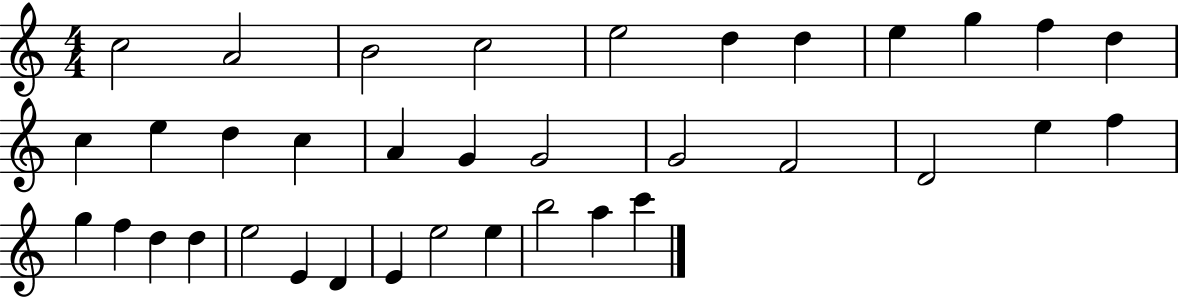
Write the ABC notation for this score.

X:1
T:
M:4/4
L:1/8
K:C
c4 A4 | B4 c4 | e4 d2 d2 | e2 g2 f2 d2 |
c2 e2 d2 c2 | A2 G2 G4 | G4 F4 | D4 e2 f2 |
g2 f2 d2 d2 | e4 E2 D2 | E2 e4 e2 | b4 a2 c'2 |]